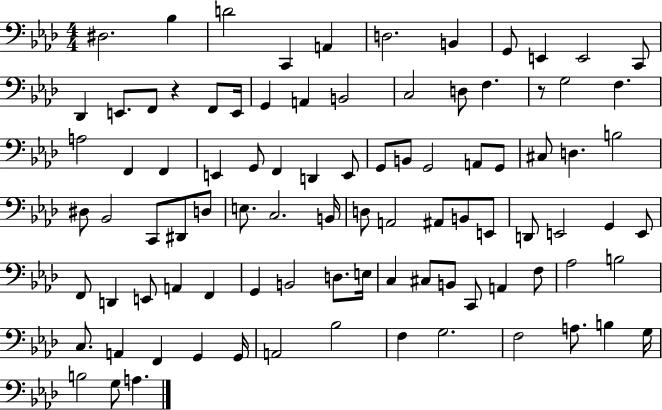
X:1
T:
M:4/4
L:1/8
K:Ab clef=bass
^D,6 B,2 | =D4 C,,2 =A,,2 | =D,6 =B,,2 | G,, =E,,2 =E,,4 C,, |
D,,2 =E,,3/2 F,, z2 F,, =E,,/2 | G,,2 =A,,2 =B,,4 | C,4 =D, F,3 | z G,4 F,3 |
=A,4 F,,2 F,,2 | =E,,2 G,, F,,2 =D,,2 =E,, | G,, =B,, G,,4 =A,, G,, | ^C, =D,3 =B,4 |
^D, B,,4 C,, ^D,, =D, | =E,3/2 C,6 =B,,/2 | =D, =A,,4 ^A,, =B,, =E,, | =D,, =E,,4 G,,2 =E,, |
F,, =D,,2 =E,, =A,,2 F,,2 | G,,2 =B,,4 =D,3/2 =E,/2 | C,2 ^C, =B,, =C,, =A,,2 F, | A,4 =B,4 |
C,3/2 =A,,2 F,,2 G,,2 G,,/2 | =A,,4 B,4 | F,2 G,6 | F,4 =A,3/2 =B,2 G,/2 |
=B,4 G, =A,3 |]